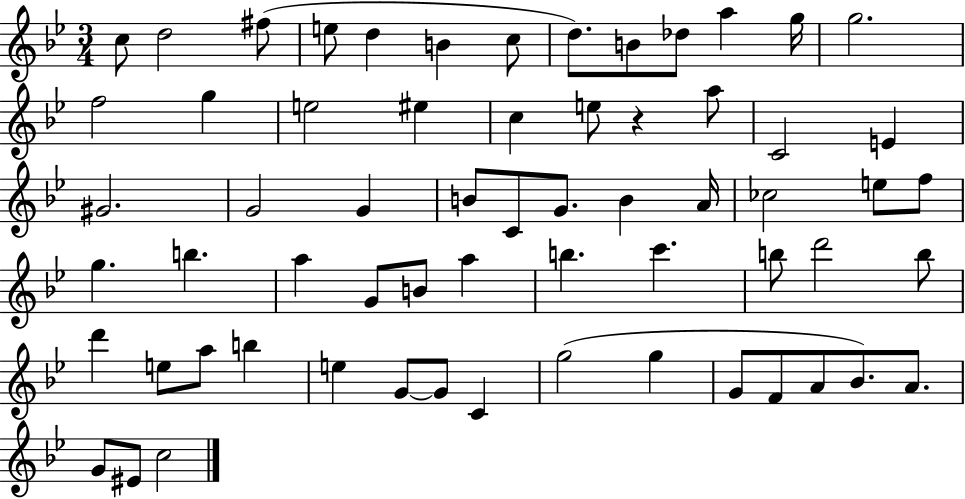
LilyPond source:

{
  \clef treble
  \numericTimeSignature
  \time 3/4
  \key bes \major
  c''8 d''2 fis''8( | e''8 d''4 b'4 c''8 | d''8.) b'8 des''8 a''4 g''16 | g''2. | \break f''2 g''4 | e''2 eis''4 | c''4 e''8 r4 a''8 | c'2 e'4 | \break gis'2. | g'2 g'4 | b'8 c'8 g'8. b'4 a'16 | ces''2 e''8 f''8 | \break g''4. b''4. | a''4 g'8 b'8 a''4 | b''4. c'''4. | b''8 d'''2 b''8 | \break d'''4 e''8 a''8 b''4 | e''4 g'8~ g'8 c'4 | g''2( g''4 | g'8 f'8 a'8 bes'8.) a'8. | \break g'8 eis'8 c''2 | \bar "|."
}